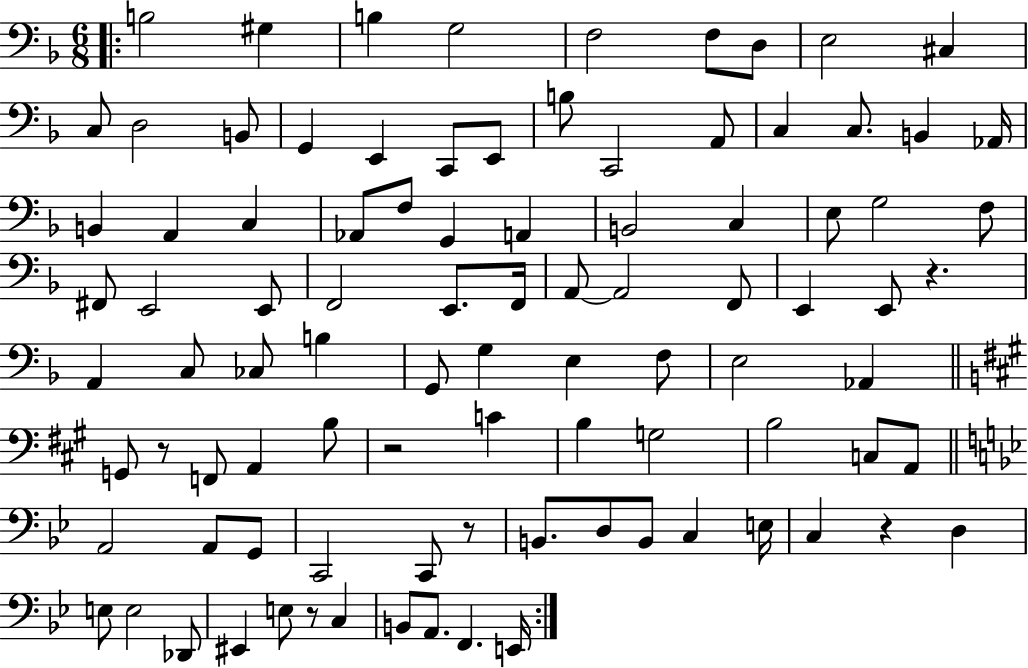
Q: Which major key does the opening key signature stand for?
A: F major